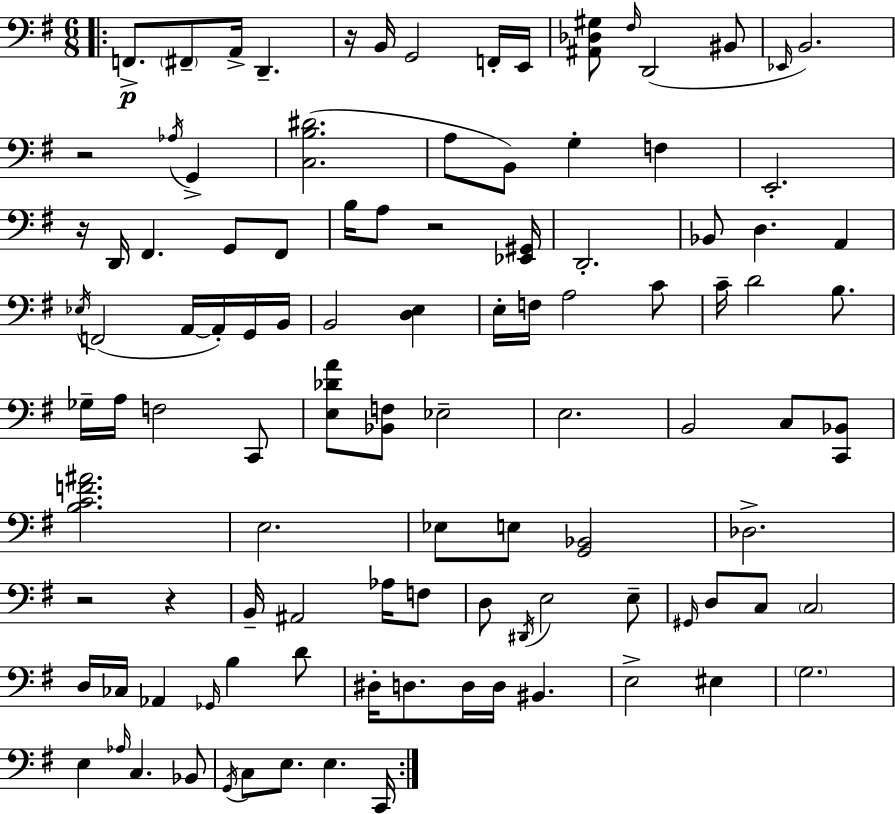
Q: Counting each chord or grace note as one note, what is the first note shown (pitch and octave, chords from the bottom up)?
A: F2